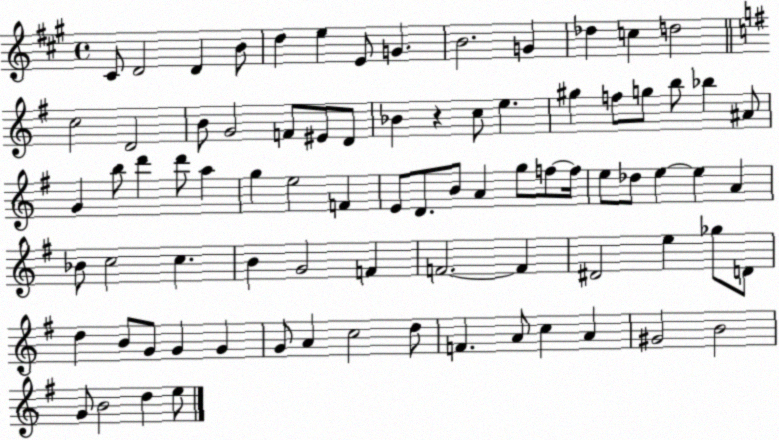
X:1
T:
M:C
L:1/8
K:A
C D4 D2 B | d2 e2 E =G3 | B6 =G2 | _d2 =c2 =d4 ||
K:Em
c4 D4 | B G4 =F ^E D | _B2 z2 c e3 | ^g2 =f =g b _b2 ^A |
G2 b d'2 d' a2 | g2 e4 =F2 | E D3/2 B A2 g =f- =f/2 | e _d e2- e2 A2 |
_B c4 c3 | B2 G4 =F2 | =F6- =F2 | ^D4 e2 _g =D |
d2 B G G2 G2 | G A2 c4 d | =F3 A c2 A2 | ^G4 B4 |
G B4 d2 e |]